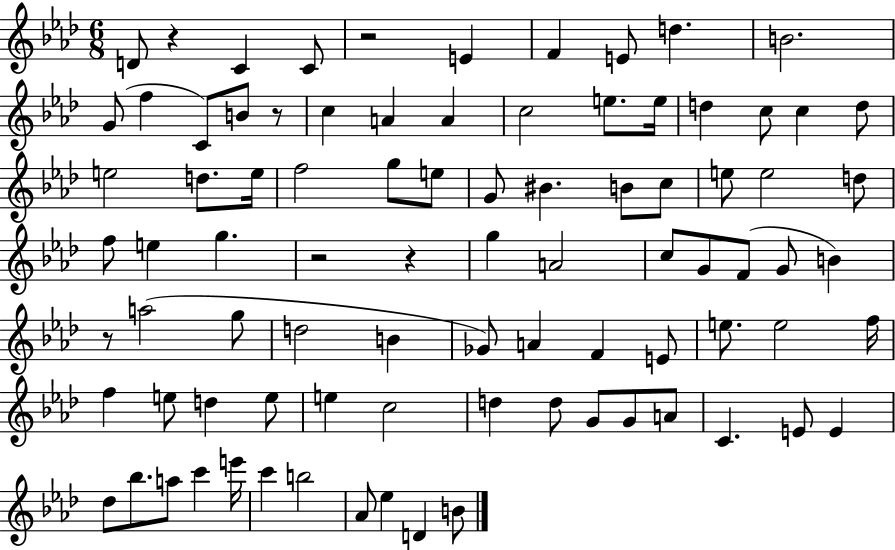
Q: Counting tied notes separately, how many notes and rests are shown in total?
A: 87